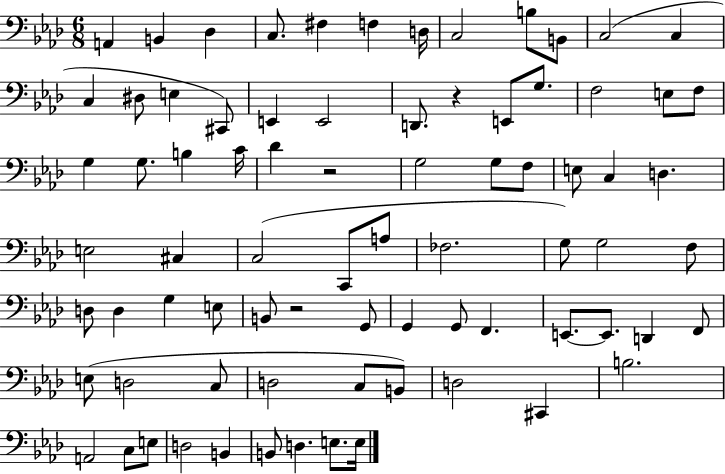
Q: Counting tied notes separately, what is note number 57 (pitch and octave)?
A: F2